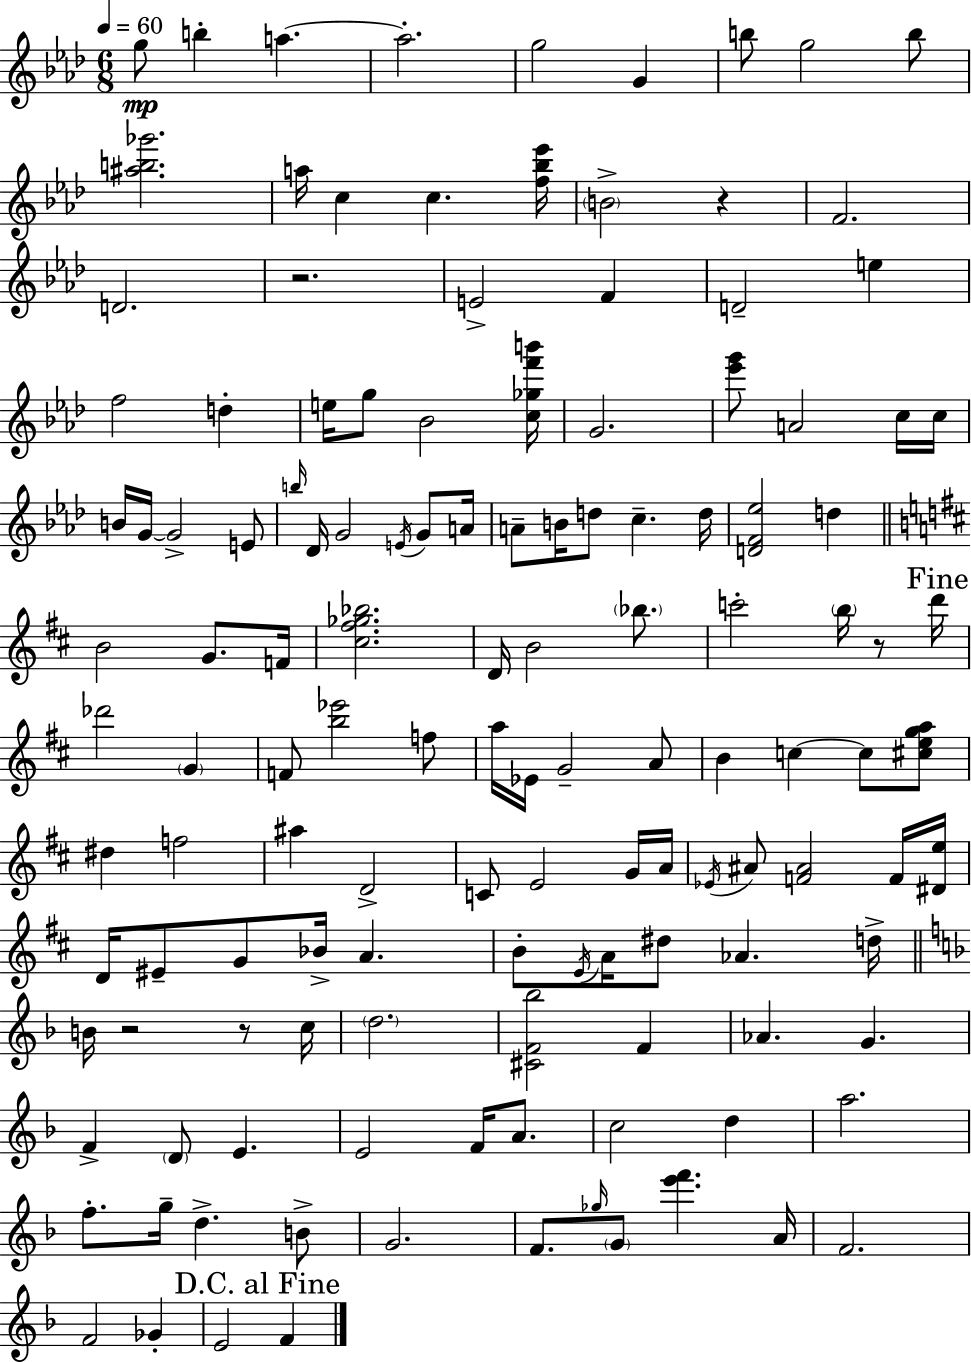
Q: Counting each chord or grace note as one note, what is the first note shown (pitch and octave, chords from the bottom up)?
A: G5